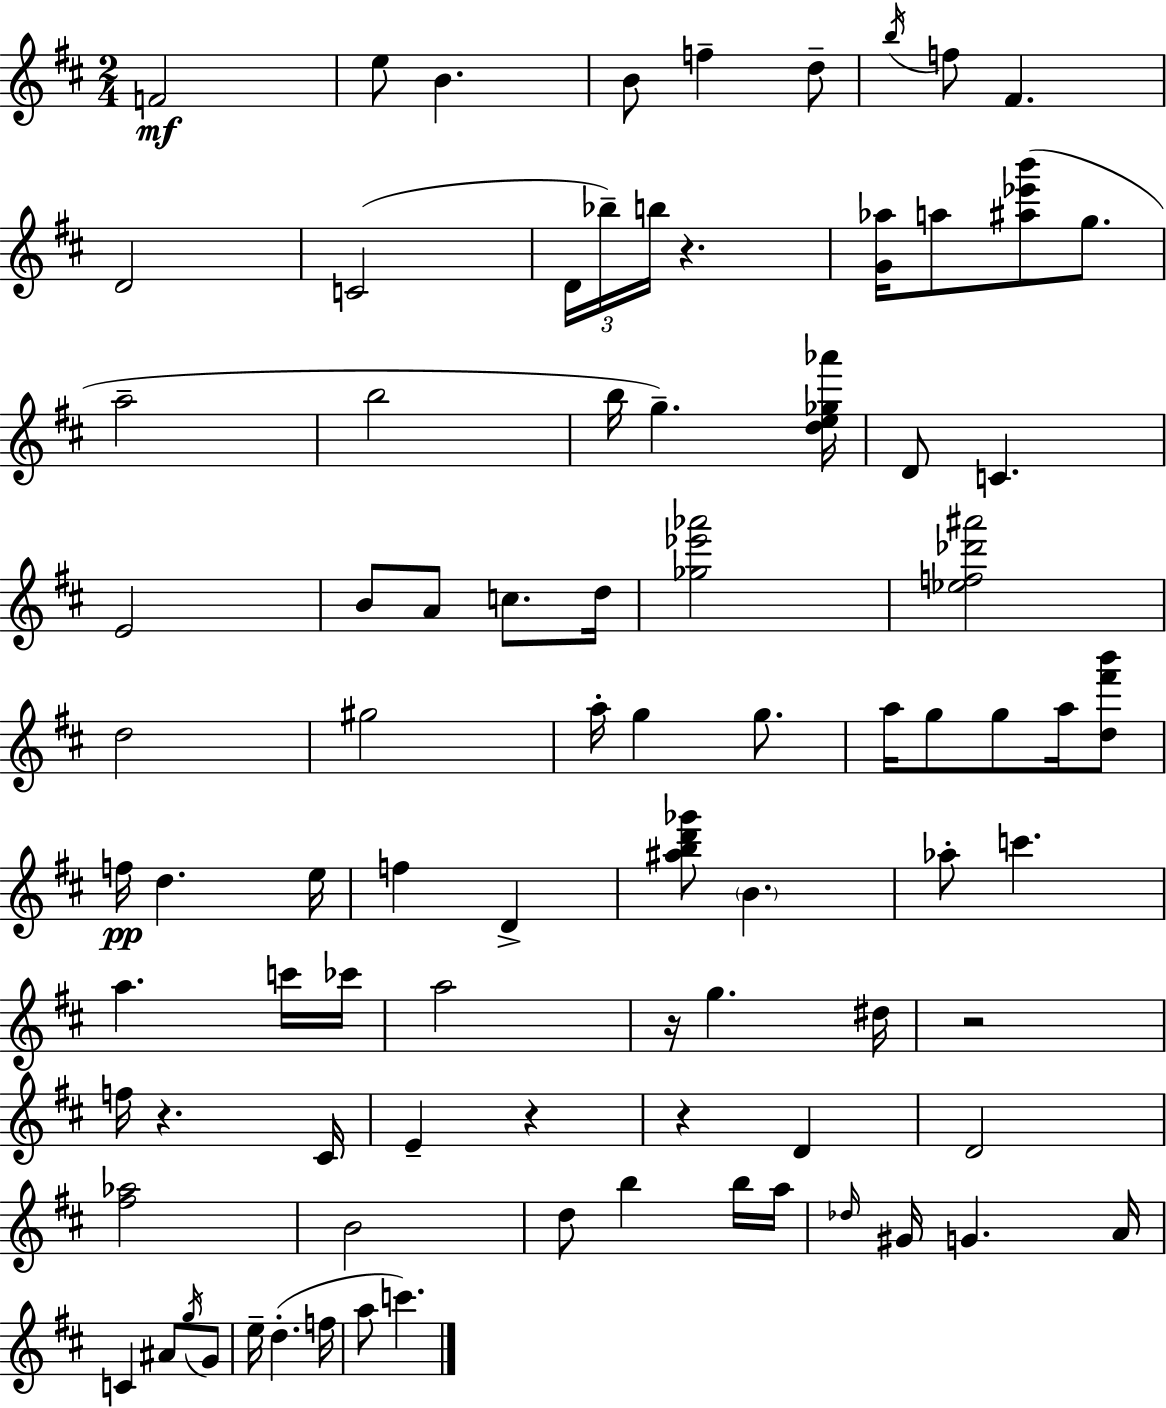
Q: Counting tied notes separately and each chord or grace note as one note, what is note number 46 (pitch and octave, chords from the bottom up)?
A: F5